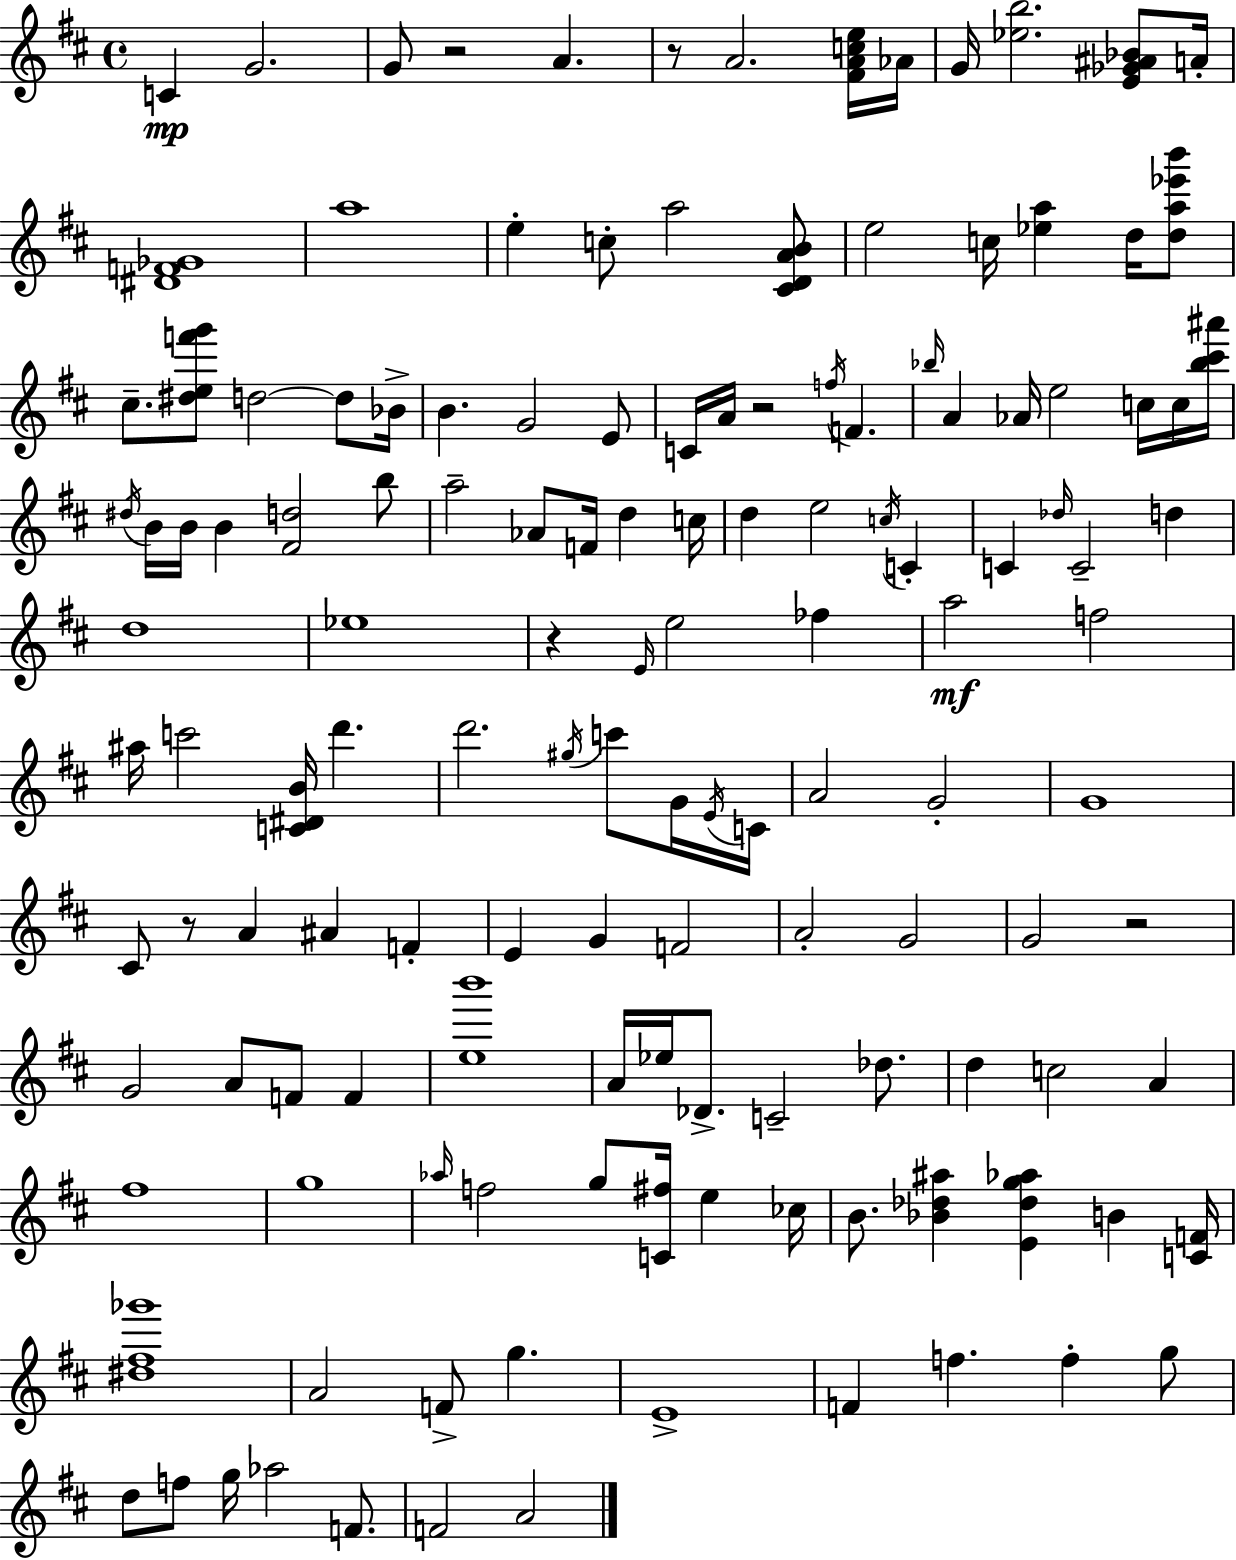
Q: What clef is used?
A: treble